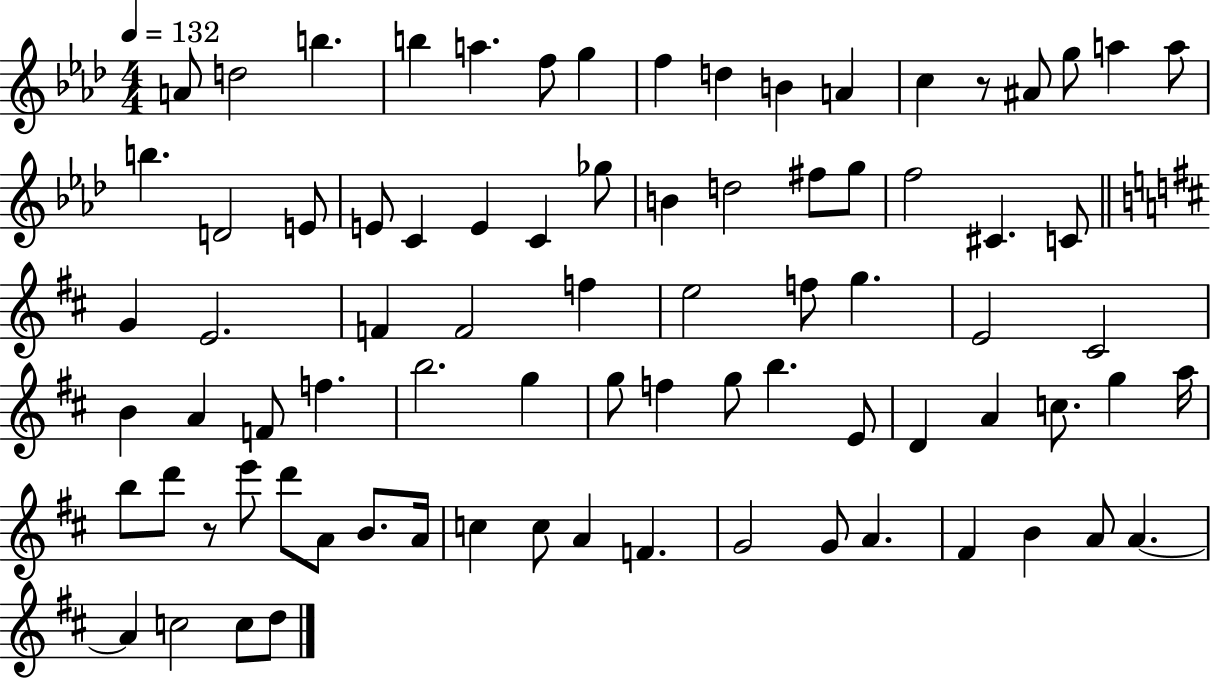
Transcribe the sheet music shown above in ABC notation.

X:1
T:
M:4/4
L:1/8
Q:1/4=132
K:Ab
=A =d4 =b3 | =b2 =a3 f g2 | f2 =d2 =B2 =A2 | c2 z ^A g =a2 =a |
=b3 =D4 =E | =E C2 =E2 C2 _g | =B2 =d4 ^f g | f4 ^C3 =C ||
K:D
G2 E6 | =F2 =F4 =f2 | e4 =f g3 | E4 C4 |
B2 A2 =F =f3 | b6 g2 | g =f2 g b3 E | D2 A2 =c3/2 g2 a/2 |
b d' z e' d' A B3/2 A/2 | =c2 =c A2 =F3 | G4 G A3 | F2 B2 A A3- |
A2 =c4 =c d |]